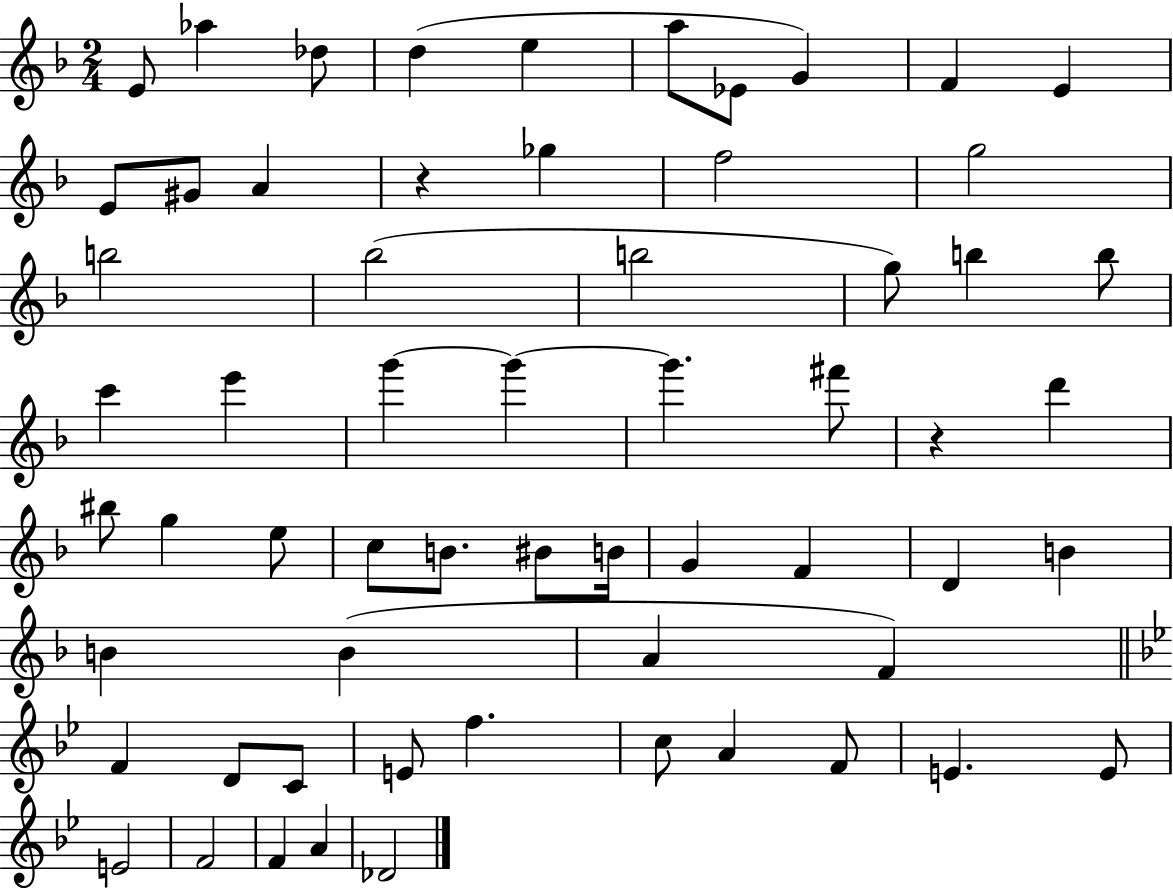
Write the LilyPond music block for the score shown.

{
  \clef treble
  \numericTimeSignature
  \time 2/4
  \key f \major
  e'8 aes''4 des''8 | d''4( e''4 | a''8 ees'8 g'4) | f'4 e'4 | \break e'8 gis'8 a'4 | r4 ges''4 | f''2 | g''2 | \break b''2 | bes''2( | b''2 | g''8) b''4 b''8 | \break c'''4 e'''4 | g'''4~ g'''4~ | g'''4. fis'''8 | r4 d'''4 | \break bis''8 g''4 e''8 | c''8 b'8. bis'8 b'16 | g'4 f'4 | d'4 b'4 | \break b'4 b'4( | a'4 f'4) | \bar "||" \break \key bes \major f'4 d'8 c'8 | e'8 f''4. | c''8 a'4 f'8 | e'4. e'8 | \break e'2 | f'2 | f'4 a'4 | des'2 | \break \bar "|."
}